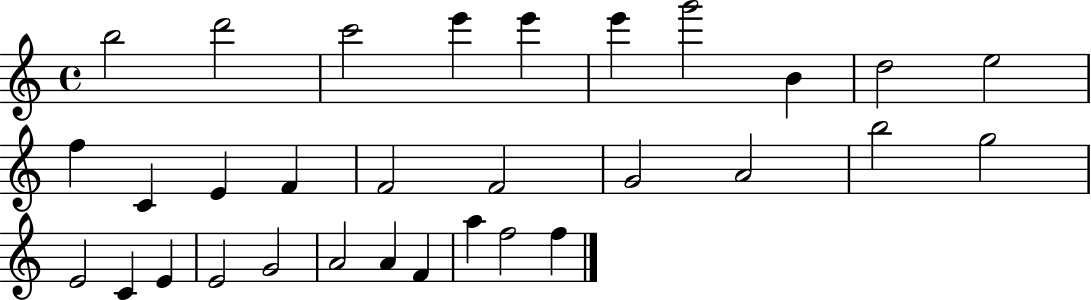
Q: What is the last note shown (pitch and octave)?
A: F5